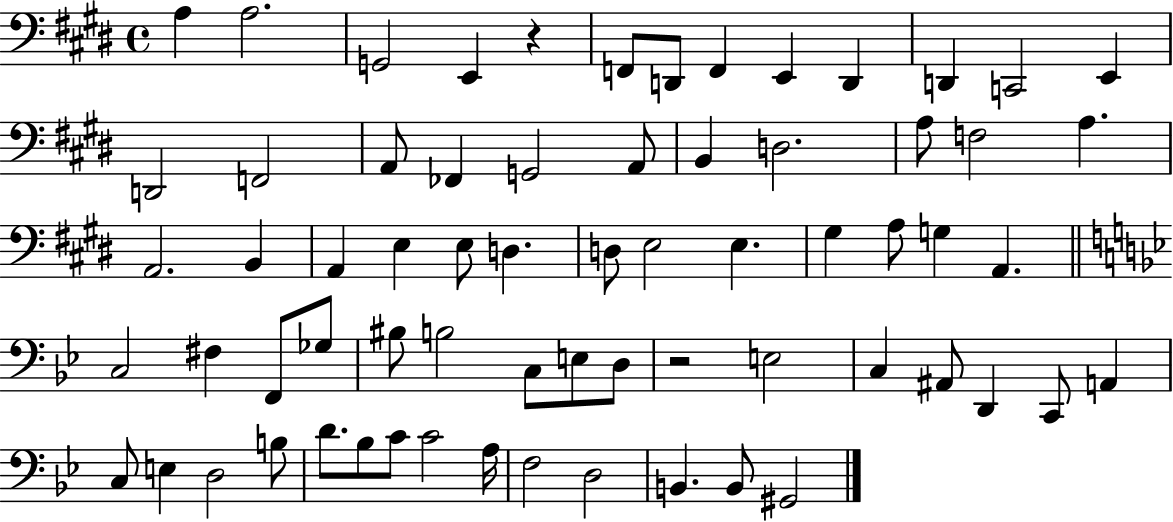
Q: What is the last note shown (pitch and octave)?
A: G#2